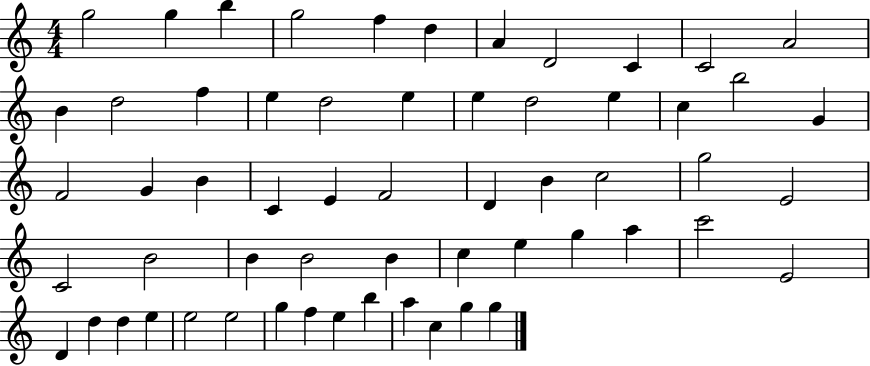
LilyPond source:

{
  \clef treble
  \numericTimeSignature
  \time 4/4
  \key c \major
  g''2 g''4 b''4 | g''2 f''4 d''4 | a'4 d'2 c'4 | c'2 a'2 | \break b'4 d''2 f''4 | e''4 d''2 e''4 | e''4 d''2 e''4 | c''4 b''2 g'4 | \break f'2 g'4 b'4 | c'4 e'4 f'2 | d'4 b'4 c''2 | g''2 e'2 | \break c'2 b'2 | b'4 b'2 b'4 | c''4 e''4 g''4 a''4 | c'''2 e'2 | \break d'4 d''4 d''4 e''4 | e''2 e''2 | g''4 f''4 e''4 b''4 | a''4 c''4 g''4 g''4 | \break \bar "|."
}